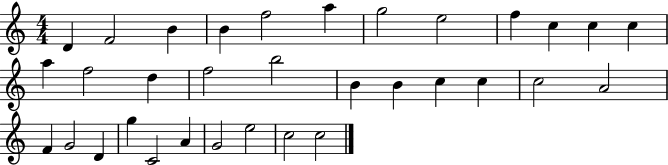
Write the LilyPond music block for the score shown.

{
  \clef treble
  \numericTimeSignature
  \time 4/4
  \key c \major
  d'4 f'2 b'4 | b'4 f''2 a''4 | g''2 e''2 | f''4 c''4 c''4 c''4 | \break a''4 f''2 d''4 | f''2 b''2 | b'4 b'4 c''4 c''4 | c''2 a'2 | \break f'4 g'2 d'4 | g''4 c'2 a'4 | g'2 e''2 | c''2 c''2 | \break \bar "|."
}